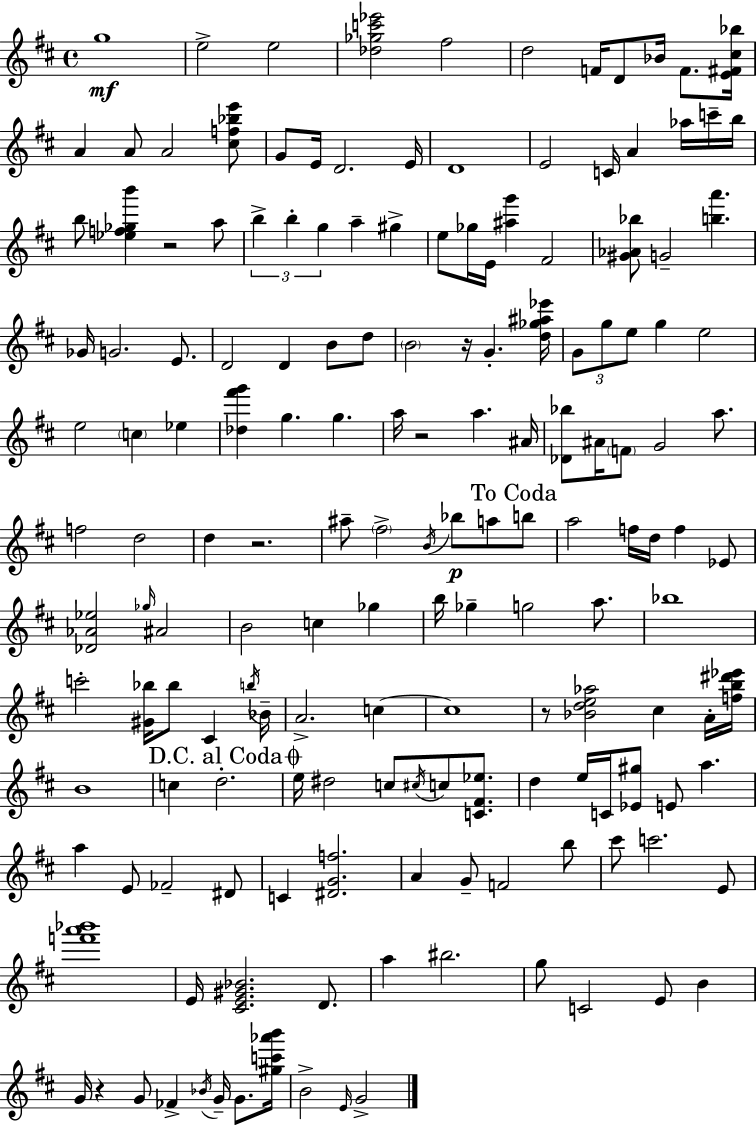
G5/w E5/h E5/h [Db5,Gb5,C6,Eb6]/h F#5/h D5/h F4/s D4/e Bb4/s F4/e. [E4,F#4,C#5,Bb5]/s A4/q A4/e A4/h [C#5,F5,Bb5,E6]/e G4/e E4/s D4/h. E4/s D4/w E4/h C4/s A4/q Ab5/s C6/s B5/s B5/e [Eb5,F5,Gb5,B6]/q R/h A5/e 3(B5/q B5/q G5/q) A5/q G#5/q E5/e Gb5/s E4/s [A#5,G6]/q F#4/h [G#4,Ab4,Bb5]/e G4/h [B5,A6]/q. Gb4/s G4/h. E4/e. D4/h D4/q B4/e D5/e B4/h R/s G4/q. [D5,Gb5,A#5,Eb6]/s 3(G4/e G5/e E5/e) G5/q E5/h E5/h C5/q Eb5/q [Db5,F#6,G6]/q G5/q. G5/q. A5/s R/h A5/q. A#4/s [Db4,Bb5]/e A#4/s F4/e G4/h A5/e. F5/h D5/h D5/q R/h. A#5/e F#5/h {B4/s} Bb5/e A5/e B5/e A5/h F5/s D5/s F5/q Eb4/e [Db4,Ab4,Eb5]/h {Gb5/s} A#4/h B4/h C5/q Gb5/q B5/s Gb5/q G5/h A5/e. Bb5/w C6/h [G#4,Bb5]/s Bb5/e C#4/q {B5/s} Bb4/s A4/h. C5/q C5/w R/e [Bb4,D5,E5,Ab5]/h C#5/q A4/s [F5,B5,D#6,Eb6]/s B4/w C5/q D5/h. E5/s D#5/h C5/e {C#5/s} C5/e [C4,F#4,Eb5]/e. D5/q E5/s C4/s [Eb4,G#5]/e E4/e A5/q. A5/q E4/e Fb4/h D#4/e C4/q [D#4,G4,F5]/h. A4/q G4/e F4/h B5/e C#6/e C6/h. E4/e [F6,A6,Bb6]/w E4/s [C#4,E4,G#4,Bb4]/h. D4/e. A5/q B#5/h. G5/e C4/h E4/e B4/q G4/s R/q G4/e Fb4/q {Bb4/s} G4/s G4/e. [G#5,C6,Ab6,B6]/s B4/h {E4/s} G4/h